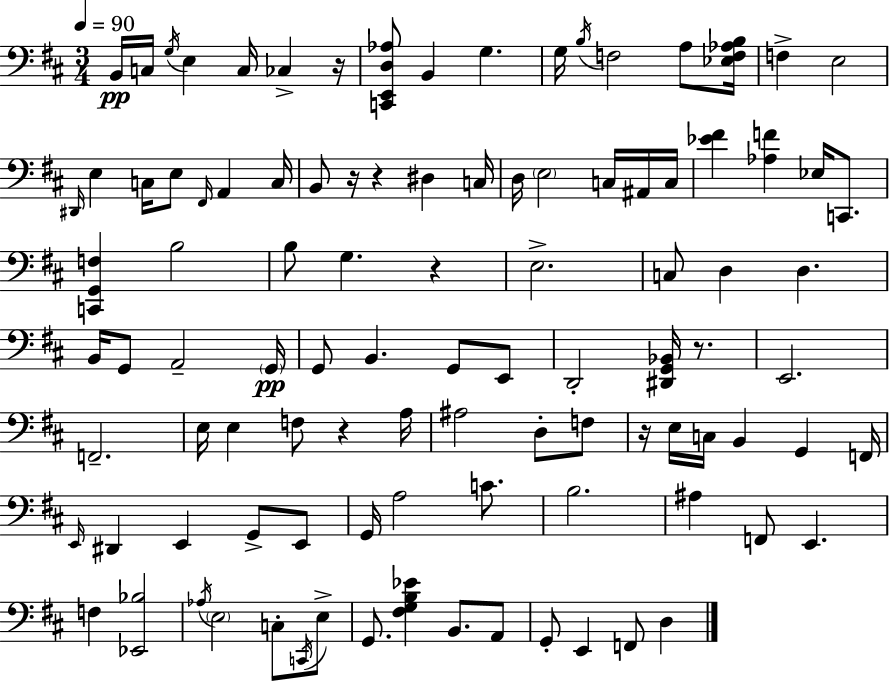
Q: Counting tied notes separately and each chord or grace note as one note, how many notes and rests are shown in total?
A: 101